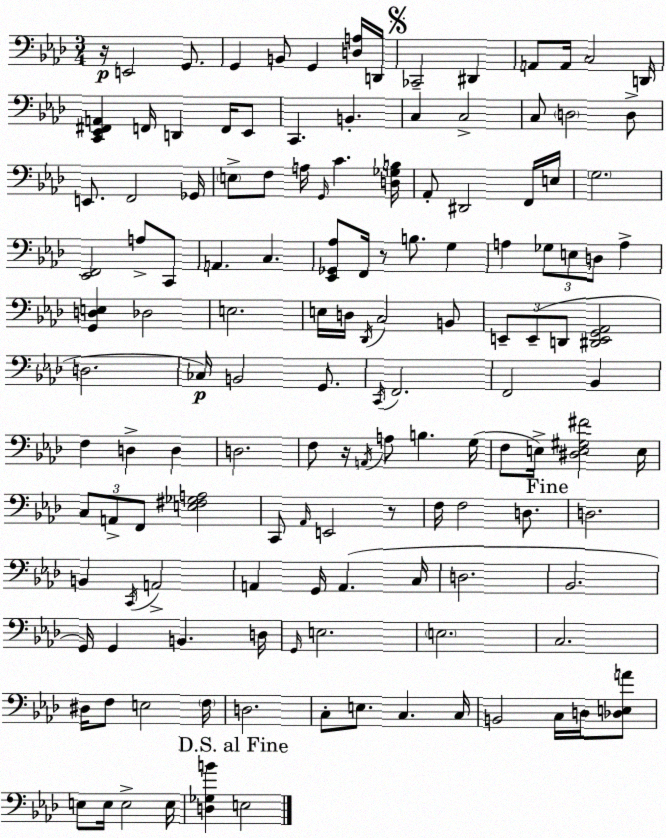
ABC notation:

X:1
T:
M:3/4
L:1/8
K:Fm clef=bass
!p!z/2 =E,,4 G,,3/2 | G,,2 =B,, G,,2 [=D,=A,]/2 =D,,/2 !segno!| !tenuto!_C,,4 ^D,,2 | =A,, =A,,/2 C,4 =D,,/2 |
[C,,E,,^F,,=A,,]2 =F,,/2 =D,,2 =F,,/2 E,, | C,,3 .=B,,3 | C,2 !accent!C,4 | C, =D,4 !accent!=D, |
=E,,3/2 F,,4 _G,,/2 | !accent!=E, F, =A,/2 {G,,/2} C3 [=D,_G,=B,]/2 | .A,, ^D,,4 F,,/2 =E,/2 | G,6 |
[E,,F,,]4 !accent!=A, C,, | =A,,3 C,3 | [E,,_G,,A,] F,,/2 z =B,3/2 =G,2 | =A,2 (3_G, =E, =D, !accent!=A,2 |
[G,,=D,=E,]2 _D,4 | =E,6 | =E,/2 =D,/2 {/_D,,/2} C,4 =B,, | (3!tenuto!=E,, (!tenuto!=E,, =D,, [^D,,=E,,G,,A,,]4 |
=D,6 | !p!_C,/2) =B,,4 G,,3/2 | {/C,,/2} F,,6 | F,,4 B,,2 |
F,2 !accent!=D,2 =D,2 | =D,6 | F, z/2 {/=A,,/2} =A, =B,3 (G,/2 | F, !accent!=E,/2) [^D,=E,^G,^F]4 =E,/2 |
(3C, !accent!=A,, F,, [=E,^F,_G,=A,]4 | C,, {A,,/2} =E,,4 z | F,/2 F,4 =D,3/2 "^Fine"| =D,6 |
=B,,2 {/C,,/2} !accent!=A,,4 | =A,,2 G,,/2 (=A,,3 C,/2 | =D,6 | B,,6 |
G,,/2) G,,2 =B,,3 =D,/2 | {G,,/2} =E,6 | =E,6 | C,6 |
^D,/2 F, =E,4 F,/2 | =D,6 | .C, =E,3/2 C,3 C,/2 | =B,,4 C,/2 =D,/2 [_D,=E,=A] |
=E, =E,/2 !accent!=E,4 =E,/2 | [=D,_G,=B]2 =E,4 "^D.S. al Fine"|]